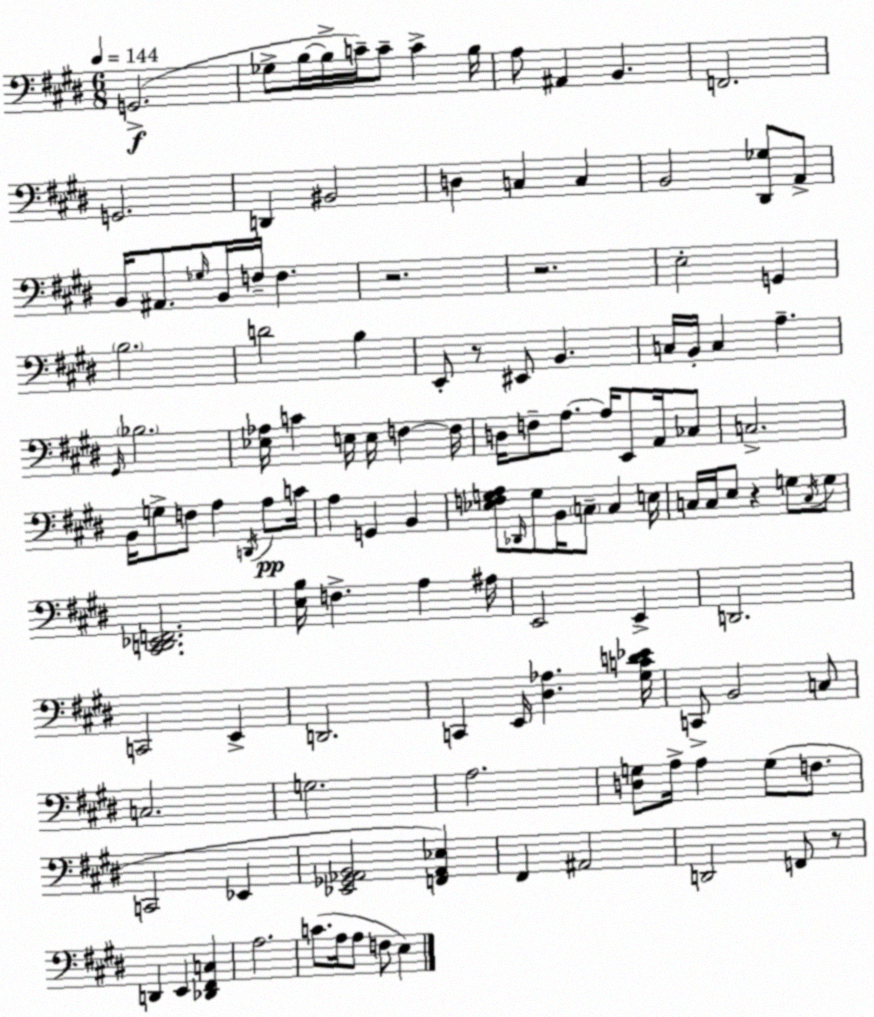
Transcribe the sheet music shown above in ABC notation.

X:1
T:
M:6/8
L:1/8
Q:1/4=144
K:E clef=bass
(!f!!accent!=G,,6 | !accent!_G, B,/2- !accent!B,/2 !tenuto!=C/2) !tenuto!=C !accent!=C2 B,/2 | A, ^A,,2 B,,3 | =F,,6 |
=G,,6 | =D,,2 ^B,,4 | =D,2 =C,2 =C,2 | B,,4 [D,,_G,] !accent!A,, |
B,,/2 ^A,,3/2 {_G,/2} B,,/2 !tenuto!=F,/2 =F,3 | z6 | z6 | .E,4 =G,,2 |
B,6 | =D4 B,2 | .E,, z ^E,, B,,3 | =C,/2 .B,,/2 =C,2 !tenuto!A,3 |
{G,,/2} _B,6 | [_E,_A,]/2 =C2 =E,/2 =E,/2 =F,2- =F,/2 | =D,/2 !tenuto!=F, A,3/2- A,/2 E,, A,,/2 _C, | !accent!=C,6 |
B,,/2 !accent!=G, =F, A,2 {/=D,,/2} !pp!A, =C/2 | A,2 =G,,2 B,,2 | [_E,=F,=G,A,] {_D,,/2} =G, B,,/2 !tenuto!=C, =C,2 =E,/2 | =C,/2 =C,/2 E, z2 =G, {/=C,/2} =G, |
[C,,=D,,_E,,=F,,]6 | [E,B,]/2 !accent!=F,3 A,2 ^A,/2 | E,,4 !accent!E,,2 | =D,,6 |
=C,,4 !accent!E,,2 | =D,,6 | =C,,2 E,,/2 [D,_A,]3 [G,=C=D_E]/2 | !accent!=C,, B,,4 =C, |
=C,6 | =G,6 | A,6 | [=D,=G,] !accent!A,/2 A,2 (=G, =F,3/2 |
=C,,4 _E,,2 | [_E,,_G,,_A,,B,,]4 [=F,,_A,,_E,]2) | F,,2 ^A,,4 | =D,,4 =F,, z |
=D,,2 E,,2 [_D,,F,,=C,]2 | A,6 | (=C3/2 A,/2 A, =F, E,2) |]